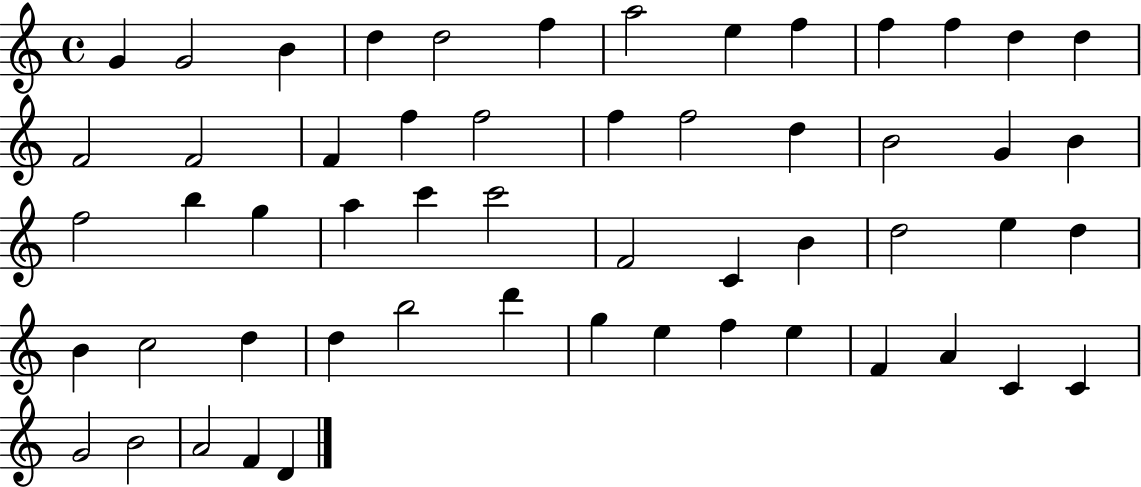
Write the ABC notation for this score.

X:1
T:
M:C
L:1/8
K:C
G2 G4 B2 | d2 d4 f2 | a4 e2 f2 | f2 f2 d2 d2 |
F4 F4 | F2 f2 f4 | f2 f4 d2 | B4 G2 B2 |
f4 b2 g2 | a2 c'2 c'4 | F4 C2 B2 | d4 e2 d2 |
B2 c4 d2 | d2 b4 d'2 | g2 e2 f2 e2 | F2 A2 C2 C2 |
G4 B4 | A4 F2 D2 |]